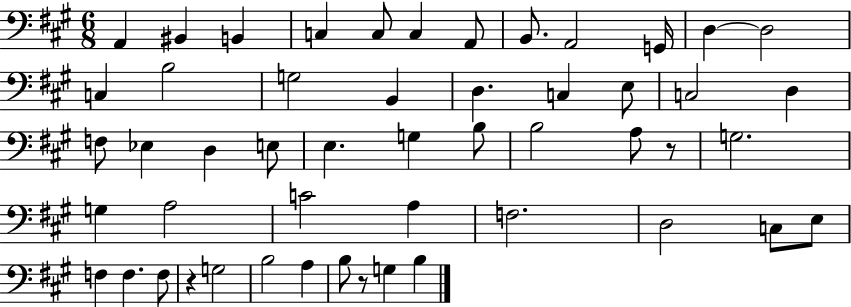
{
  \clef bass
  \numericTimeSignature
  \time 6/8
  \key a \major
  a,4 bis,4 b,4 | c4 c8 c4 a,8 | b,8. a,2 g,16 | d4~ d2 | \break c4 b2 | g2 b,4 | d4. c4 e8 | c2 d4 | \break f8 ees4 d4 e8 | e4. g4 b8 | b2 a8 r8 | g2. | \break g4 a2 | c'2 a4 | f2. | d2 c8 e8 | \break f4 f4. f8 | r4 g2 | b2 a4 | b8 r8 g4 b4 | \break \bar "|."
}